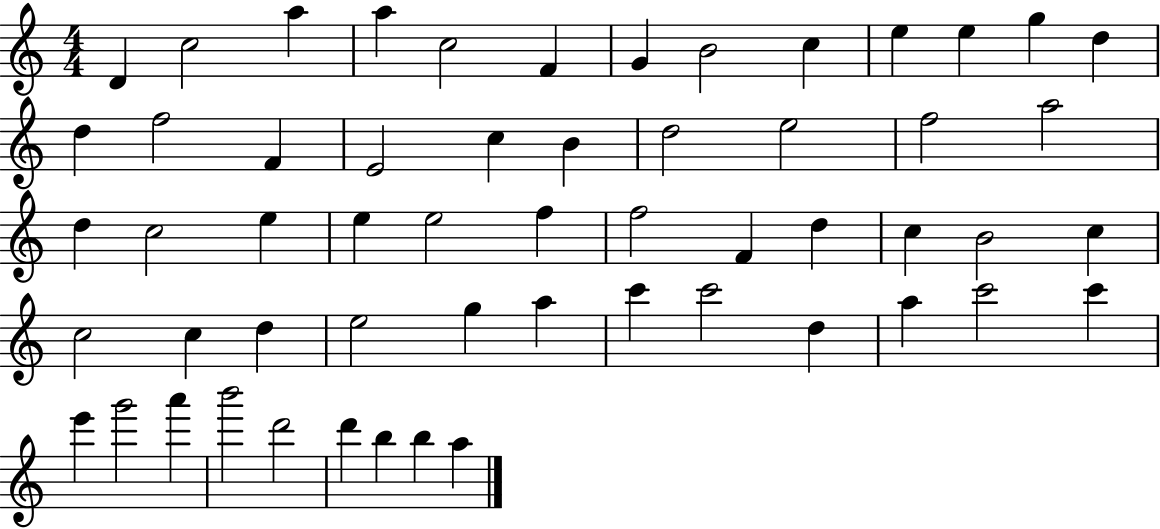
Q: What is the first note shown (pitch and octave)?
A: D4